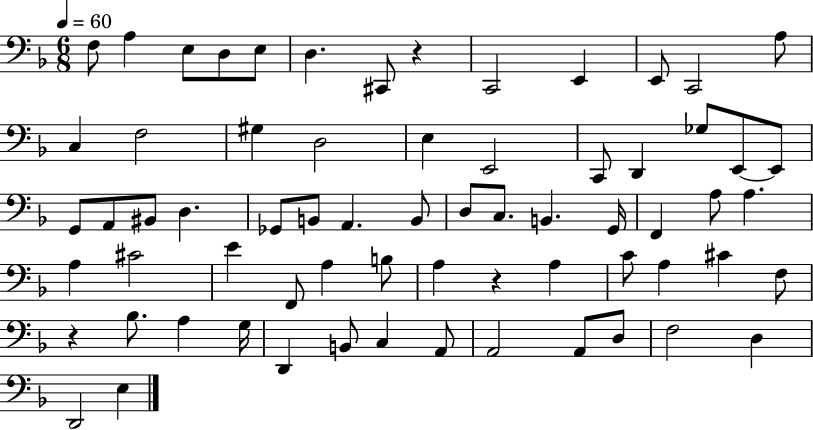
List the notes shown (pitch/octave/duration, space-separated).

F3/e A3/q E3/e D3/e E3/e D3/q. C#2/e R/q C2/h E2/q E2/e C2/h A3/e C3/q F3/h G#3/q D3/h E3/q E2/h C2/e D2/q Gb3/e E2/e E2/e G2/e A2/e B#2/e D3/q. Gb2/e B2/e A2/q. B2/e D3/e C3/e. B2/q. G2/s F2/q A3/e A3/q. A3/q C#4/h E4/q F2/e A3/q B3/e A3/q R/q A3/q C4/e A3/q C#4/q F3/e R/q Bb3/e. A3/q G3/s D2/q B2/e C3/q A2/e A2/h A2/e D3/e F3/h D3/q D2/h E3/q